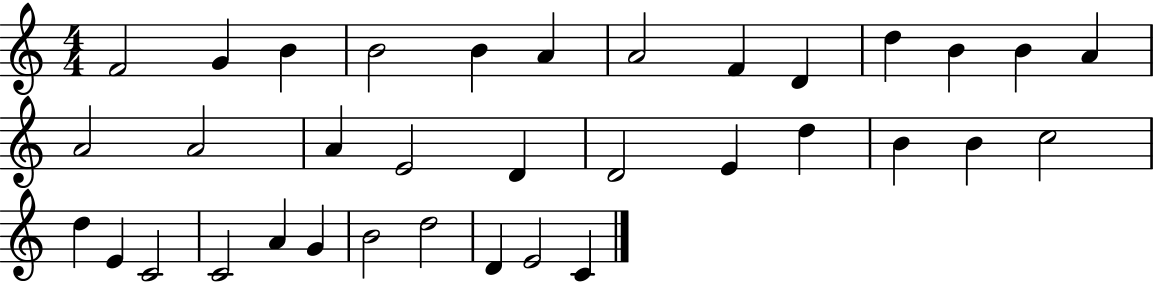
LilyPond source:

{
  \clef treble
  \numericTimeSignature
  \time 4/4
  \key c \major
  f'2 g'4 b'4 | b'2 b'4 a'4 | a'2 f'4 d'4 | d''4 b'4 b'4 a'4 | \break a'2 a'2 | a'4 e'2 d'4 | d'2 e'4 d''4 | b'4 b'4 c''2 | \break d''4 e'4 c'2 | c'2 a'4 g'4 | b'2 d''2 | d'4 e'2 c'4 | \break \bar "|."
}